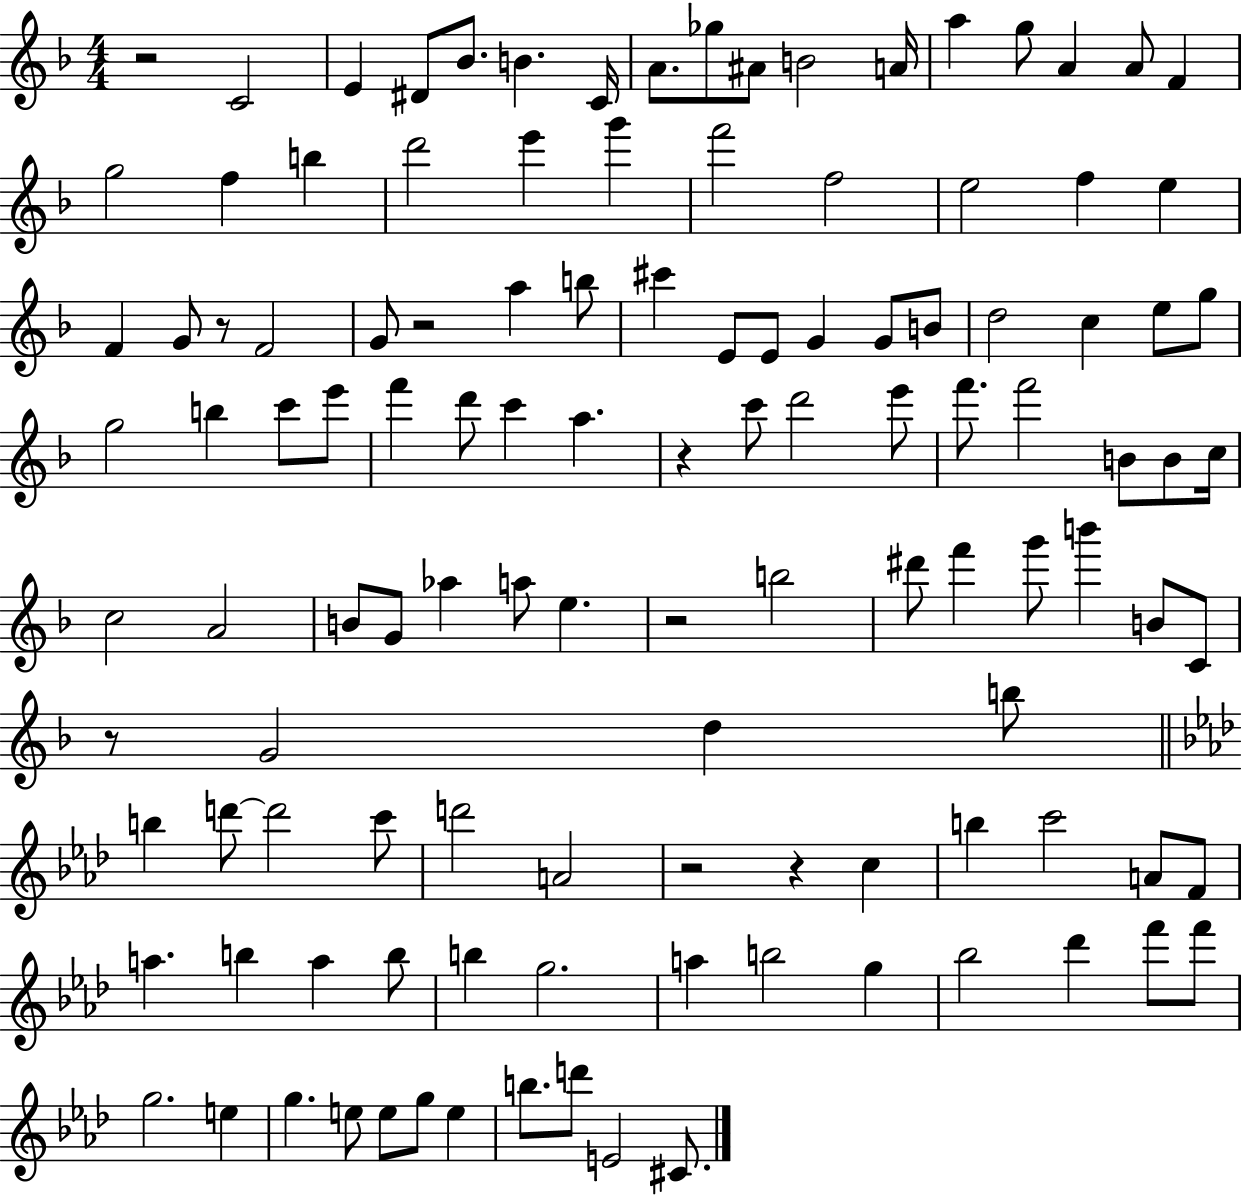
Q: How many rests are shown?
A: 8